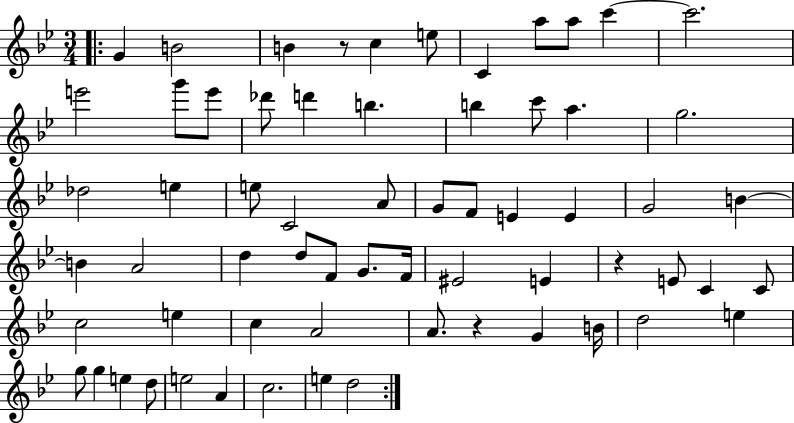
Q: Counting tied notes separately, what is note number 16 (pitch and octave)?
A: B5